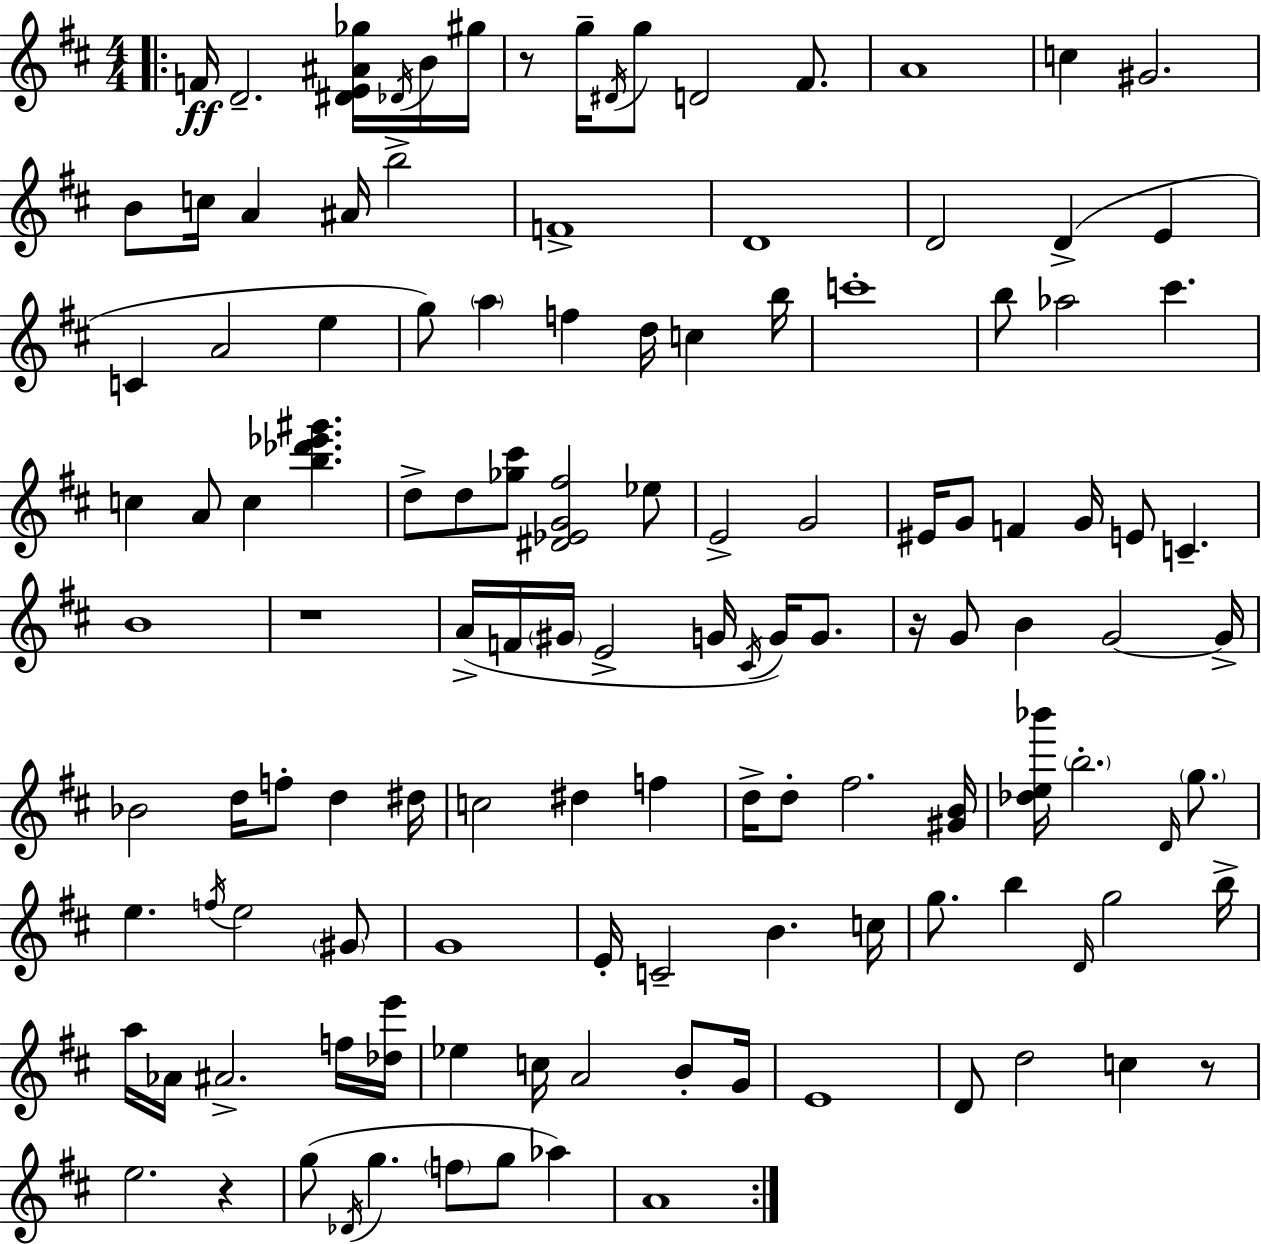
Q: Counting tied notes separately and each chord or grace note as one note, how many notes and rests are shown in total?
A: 124